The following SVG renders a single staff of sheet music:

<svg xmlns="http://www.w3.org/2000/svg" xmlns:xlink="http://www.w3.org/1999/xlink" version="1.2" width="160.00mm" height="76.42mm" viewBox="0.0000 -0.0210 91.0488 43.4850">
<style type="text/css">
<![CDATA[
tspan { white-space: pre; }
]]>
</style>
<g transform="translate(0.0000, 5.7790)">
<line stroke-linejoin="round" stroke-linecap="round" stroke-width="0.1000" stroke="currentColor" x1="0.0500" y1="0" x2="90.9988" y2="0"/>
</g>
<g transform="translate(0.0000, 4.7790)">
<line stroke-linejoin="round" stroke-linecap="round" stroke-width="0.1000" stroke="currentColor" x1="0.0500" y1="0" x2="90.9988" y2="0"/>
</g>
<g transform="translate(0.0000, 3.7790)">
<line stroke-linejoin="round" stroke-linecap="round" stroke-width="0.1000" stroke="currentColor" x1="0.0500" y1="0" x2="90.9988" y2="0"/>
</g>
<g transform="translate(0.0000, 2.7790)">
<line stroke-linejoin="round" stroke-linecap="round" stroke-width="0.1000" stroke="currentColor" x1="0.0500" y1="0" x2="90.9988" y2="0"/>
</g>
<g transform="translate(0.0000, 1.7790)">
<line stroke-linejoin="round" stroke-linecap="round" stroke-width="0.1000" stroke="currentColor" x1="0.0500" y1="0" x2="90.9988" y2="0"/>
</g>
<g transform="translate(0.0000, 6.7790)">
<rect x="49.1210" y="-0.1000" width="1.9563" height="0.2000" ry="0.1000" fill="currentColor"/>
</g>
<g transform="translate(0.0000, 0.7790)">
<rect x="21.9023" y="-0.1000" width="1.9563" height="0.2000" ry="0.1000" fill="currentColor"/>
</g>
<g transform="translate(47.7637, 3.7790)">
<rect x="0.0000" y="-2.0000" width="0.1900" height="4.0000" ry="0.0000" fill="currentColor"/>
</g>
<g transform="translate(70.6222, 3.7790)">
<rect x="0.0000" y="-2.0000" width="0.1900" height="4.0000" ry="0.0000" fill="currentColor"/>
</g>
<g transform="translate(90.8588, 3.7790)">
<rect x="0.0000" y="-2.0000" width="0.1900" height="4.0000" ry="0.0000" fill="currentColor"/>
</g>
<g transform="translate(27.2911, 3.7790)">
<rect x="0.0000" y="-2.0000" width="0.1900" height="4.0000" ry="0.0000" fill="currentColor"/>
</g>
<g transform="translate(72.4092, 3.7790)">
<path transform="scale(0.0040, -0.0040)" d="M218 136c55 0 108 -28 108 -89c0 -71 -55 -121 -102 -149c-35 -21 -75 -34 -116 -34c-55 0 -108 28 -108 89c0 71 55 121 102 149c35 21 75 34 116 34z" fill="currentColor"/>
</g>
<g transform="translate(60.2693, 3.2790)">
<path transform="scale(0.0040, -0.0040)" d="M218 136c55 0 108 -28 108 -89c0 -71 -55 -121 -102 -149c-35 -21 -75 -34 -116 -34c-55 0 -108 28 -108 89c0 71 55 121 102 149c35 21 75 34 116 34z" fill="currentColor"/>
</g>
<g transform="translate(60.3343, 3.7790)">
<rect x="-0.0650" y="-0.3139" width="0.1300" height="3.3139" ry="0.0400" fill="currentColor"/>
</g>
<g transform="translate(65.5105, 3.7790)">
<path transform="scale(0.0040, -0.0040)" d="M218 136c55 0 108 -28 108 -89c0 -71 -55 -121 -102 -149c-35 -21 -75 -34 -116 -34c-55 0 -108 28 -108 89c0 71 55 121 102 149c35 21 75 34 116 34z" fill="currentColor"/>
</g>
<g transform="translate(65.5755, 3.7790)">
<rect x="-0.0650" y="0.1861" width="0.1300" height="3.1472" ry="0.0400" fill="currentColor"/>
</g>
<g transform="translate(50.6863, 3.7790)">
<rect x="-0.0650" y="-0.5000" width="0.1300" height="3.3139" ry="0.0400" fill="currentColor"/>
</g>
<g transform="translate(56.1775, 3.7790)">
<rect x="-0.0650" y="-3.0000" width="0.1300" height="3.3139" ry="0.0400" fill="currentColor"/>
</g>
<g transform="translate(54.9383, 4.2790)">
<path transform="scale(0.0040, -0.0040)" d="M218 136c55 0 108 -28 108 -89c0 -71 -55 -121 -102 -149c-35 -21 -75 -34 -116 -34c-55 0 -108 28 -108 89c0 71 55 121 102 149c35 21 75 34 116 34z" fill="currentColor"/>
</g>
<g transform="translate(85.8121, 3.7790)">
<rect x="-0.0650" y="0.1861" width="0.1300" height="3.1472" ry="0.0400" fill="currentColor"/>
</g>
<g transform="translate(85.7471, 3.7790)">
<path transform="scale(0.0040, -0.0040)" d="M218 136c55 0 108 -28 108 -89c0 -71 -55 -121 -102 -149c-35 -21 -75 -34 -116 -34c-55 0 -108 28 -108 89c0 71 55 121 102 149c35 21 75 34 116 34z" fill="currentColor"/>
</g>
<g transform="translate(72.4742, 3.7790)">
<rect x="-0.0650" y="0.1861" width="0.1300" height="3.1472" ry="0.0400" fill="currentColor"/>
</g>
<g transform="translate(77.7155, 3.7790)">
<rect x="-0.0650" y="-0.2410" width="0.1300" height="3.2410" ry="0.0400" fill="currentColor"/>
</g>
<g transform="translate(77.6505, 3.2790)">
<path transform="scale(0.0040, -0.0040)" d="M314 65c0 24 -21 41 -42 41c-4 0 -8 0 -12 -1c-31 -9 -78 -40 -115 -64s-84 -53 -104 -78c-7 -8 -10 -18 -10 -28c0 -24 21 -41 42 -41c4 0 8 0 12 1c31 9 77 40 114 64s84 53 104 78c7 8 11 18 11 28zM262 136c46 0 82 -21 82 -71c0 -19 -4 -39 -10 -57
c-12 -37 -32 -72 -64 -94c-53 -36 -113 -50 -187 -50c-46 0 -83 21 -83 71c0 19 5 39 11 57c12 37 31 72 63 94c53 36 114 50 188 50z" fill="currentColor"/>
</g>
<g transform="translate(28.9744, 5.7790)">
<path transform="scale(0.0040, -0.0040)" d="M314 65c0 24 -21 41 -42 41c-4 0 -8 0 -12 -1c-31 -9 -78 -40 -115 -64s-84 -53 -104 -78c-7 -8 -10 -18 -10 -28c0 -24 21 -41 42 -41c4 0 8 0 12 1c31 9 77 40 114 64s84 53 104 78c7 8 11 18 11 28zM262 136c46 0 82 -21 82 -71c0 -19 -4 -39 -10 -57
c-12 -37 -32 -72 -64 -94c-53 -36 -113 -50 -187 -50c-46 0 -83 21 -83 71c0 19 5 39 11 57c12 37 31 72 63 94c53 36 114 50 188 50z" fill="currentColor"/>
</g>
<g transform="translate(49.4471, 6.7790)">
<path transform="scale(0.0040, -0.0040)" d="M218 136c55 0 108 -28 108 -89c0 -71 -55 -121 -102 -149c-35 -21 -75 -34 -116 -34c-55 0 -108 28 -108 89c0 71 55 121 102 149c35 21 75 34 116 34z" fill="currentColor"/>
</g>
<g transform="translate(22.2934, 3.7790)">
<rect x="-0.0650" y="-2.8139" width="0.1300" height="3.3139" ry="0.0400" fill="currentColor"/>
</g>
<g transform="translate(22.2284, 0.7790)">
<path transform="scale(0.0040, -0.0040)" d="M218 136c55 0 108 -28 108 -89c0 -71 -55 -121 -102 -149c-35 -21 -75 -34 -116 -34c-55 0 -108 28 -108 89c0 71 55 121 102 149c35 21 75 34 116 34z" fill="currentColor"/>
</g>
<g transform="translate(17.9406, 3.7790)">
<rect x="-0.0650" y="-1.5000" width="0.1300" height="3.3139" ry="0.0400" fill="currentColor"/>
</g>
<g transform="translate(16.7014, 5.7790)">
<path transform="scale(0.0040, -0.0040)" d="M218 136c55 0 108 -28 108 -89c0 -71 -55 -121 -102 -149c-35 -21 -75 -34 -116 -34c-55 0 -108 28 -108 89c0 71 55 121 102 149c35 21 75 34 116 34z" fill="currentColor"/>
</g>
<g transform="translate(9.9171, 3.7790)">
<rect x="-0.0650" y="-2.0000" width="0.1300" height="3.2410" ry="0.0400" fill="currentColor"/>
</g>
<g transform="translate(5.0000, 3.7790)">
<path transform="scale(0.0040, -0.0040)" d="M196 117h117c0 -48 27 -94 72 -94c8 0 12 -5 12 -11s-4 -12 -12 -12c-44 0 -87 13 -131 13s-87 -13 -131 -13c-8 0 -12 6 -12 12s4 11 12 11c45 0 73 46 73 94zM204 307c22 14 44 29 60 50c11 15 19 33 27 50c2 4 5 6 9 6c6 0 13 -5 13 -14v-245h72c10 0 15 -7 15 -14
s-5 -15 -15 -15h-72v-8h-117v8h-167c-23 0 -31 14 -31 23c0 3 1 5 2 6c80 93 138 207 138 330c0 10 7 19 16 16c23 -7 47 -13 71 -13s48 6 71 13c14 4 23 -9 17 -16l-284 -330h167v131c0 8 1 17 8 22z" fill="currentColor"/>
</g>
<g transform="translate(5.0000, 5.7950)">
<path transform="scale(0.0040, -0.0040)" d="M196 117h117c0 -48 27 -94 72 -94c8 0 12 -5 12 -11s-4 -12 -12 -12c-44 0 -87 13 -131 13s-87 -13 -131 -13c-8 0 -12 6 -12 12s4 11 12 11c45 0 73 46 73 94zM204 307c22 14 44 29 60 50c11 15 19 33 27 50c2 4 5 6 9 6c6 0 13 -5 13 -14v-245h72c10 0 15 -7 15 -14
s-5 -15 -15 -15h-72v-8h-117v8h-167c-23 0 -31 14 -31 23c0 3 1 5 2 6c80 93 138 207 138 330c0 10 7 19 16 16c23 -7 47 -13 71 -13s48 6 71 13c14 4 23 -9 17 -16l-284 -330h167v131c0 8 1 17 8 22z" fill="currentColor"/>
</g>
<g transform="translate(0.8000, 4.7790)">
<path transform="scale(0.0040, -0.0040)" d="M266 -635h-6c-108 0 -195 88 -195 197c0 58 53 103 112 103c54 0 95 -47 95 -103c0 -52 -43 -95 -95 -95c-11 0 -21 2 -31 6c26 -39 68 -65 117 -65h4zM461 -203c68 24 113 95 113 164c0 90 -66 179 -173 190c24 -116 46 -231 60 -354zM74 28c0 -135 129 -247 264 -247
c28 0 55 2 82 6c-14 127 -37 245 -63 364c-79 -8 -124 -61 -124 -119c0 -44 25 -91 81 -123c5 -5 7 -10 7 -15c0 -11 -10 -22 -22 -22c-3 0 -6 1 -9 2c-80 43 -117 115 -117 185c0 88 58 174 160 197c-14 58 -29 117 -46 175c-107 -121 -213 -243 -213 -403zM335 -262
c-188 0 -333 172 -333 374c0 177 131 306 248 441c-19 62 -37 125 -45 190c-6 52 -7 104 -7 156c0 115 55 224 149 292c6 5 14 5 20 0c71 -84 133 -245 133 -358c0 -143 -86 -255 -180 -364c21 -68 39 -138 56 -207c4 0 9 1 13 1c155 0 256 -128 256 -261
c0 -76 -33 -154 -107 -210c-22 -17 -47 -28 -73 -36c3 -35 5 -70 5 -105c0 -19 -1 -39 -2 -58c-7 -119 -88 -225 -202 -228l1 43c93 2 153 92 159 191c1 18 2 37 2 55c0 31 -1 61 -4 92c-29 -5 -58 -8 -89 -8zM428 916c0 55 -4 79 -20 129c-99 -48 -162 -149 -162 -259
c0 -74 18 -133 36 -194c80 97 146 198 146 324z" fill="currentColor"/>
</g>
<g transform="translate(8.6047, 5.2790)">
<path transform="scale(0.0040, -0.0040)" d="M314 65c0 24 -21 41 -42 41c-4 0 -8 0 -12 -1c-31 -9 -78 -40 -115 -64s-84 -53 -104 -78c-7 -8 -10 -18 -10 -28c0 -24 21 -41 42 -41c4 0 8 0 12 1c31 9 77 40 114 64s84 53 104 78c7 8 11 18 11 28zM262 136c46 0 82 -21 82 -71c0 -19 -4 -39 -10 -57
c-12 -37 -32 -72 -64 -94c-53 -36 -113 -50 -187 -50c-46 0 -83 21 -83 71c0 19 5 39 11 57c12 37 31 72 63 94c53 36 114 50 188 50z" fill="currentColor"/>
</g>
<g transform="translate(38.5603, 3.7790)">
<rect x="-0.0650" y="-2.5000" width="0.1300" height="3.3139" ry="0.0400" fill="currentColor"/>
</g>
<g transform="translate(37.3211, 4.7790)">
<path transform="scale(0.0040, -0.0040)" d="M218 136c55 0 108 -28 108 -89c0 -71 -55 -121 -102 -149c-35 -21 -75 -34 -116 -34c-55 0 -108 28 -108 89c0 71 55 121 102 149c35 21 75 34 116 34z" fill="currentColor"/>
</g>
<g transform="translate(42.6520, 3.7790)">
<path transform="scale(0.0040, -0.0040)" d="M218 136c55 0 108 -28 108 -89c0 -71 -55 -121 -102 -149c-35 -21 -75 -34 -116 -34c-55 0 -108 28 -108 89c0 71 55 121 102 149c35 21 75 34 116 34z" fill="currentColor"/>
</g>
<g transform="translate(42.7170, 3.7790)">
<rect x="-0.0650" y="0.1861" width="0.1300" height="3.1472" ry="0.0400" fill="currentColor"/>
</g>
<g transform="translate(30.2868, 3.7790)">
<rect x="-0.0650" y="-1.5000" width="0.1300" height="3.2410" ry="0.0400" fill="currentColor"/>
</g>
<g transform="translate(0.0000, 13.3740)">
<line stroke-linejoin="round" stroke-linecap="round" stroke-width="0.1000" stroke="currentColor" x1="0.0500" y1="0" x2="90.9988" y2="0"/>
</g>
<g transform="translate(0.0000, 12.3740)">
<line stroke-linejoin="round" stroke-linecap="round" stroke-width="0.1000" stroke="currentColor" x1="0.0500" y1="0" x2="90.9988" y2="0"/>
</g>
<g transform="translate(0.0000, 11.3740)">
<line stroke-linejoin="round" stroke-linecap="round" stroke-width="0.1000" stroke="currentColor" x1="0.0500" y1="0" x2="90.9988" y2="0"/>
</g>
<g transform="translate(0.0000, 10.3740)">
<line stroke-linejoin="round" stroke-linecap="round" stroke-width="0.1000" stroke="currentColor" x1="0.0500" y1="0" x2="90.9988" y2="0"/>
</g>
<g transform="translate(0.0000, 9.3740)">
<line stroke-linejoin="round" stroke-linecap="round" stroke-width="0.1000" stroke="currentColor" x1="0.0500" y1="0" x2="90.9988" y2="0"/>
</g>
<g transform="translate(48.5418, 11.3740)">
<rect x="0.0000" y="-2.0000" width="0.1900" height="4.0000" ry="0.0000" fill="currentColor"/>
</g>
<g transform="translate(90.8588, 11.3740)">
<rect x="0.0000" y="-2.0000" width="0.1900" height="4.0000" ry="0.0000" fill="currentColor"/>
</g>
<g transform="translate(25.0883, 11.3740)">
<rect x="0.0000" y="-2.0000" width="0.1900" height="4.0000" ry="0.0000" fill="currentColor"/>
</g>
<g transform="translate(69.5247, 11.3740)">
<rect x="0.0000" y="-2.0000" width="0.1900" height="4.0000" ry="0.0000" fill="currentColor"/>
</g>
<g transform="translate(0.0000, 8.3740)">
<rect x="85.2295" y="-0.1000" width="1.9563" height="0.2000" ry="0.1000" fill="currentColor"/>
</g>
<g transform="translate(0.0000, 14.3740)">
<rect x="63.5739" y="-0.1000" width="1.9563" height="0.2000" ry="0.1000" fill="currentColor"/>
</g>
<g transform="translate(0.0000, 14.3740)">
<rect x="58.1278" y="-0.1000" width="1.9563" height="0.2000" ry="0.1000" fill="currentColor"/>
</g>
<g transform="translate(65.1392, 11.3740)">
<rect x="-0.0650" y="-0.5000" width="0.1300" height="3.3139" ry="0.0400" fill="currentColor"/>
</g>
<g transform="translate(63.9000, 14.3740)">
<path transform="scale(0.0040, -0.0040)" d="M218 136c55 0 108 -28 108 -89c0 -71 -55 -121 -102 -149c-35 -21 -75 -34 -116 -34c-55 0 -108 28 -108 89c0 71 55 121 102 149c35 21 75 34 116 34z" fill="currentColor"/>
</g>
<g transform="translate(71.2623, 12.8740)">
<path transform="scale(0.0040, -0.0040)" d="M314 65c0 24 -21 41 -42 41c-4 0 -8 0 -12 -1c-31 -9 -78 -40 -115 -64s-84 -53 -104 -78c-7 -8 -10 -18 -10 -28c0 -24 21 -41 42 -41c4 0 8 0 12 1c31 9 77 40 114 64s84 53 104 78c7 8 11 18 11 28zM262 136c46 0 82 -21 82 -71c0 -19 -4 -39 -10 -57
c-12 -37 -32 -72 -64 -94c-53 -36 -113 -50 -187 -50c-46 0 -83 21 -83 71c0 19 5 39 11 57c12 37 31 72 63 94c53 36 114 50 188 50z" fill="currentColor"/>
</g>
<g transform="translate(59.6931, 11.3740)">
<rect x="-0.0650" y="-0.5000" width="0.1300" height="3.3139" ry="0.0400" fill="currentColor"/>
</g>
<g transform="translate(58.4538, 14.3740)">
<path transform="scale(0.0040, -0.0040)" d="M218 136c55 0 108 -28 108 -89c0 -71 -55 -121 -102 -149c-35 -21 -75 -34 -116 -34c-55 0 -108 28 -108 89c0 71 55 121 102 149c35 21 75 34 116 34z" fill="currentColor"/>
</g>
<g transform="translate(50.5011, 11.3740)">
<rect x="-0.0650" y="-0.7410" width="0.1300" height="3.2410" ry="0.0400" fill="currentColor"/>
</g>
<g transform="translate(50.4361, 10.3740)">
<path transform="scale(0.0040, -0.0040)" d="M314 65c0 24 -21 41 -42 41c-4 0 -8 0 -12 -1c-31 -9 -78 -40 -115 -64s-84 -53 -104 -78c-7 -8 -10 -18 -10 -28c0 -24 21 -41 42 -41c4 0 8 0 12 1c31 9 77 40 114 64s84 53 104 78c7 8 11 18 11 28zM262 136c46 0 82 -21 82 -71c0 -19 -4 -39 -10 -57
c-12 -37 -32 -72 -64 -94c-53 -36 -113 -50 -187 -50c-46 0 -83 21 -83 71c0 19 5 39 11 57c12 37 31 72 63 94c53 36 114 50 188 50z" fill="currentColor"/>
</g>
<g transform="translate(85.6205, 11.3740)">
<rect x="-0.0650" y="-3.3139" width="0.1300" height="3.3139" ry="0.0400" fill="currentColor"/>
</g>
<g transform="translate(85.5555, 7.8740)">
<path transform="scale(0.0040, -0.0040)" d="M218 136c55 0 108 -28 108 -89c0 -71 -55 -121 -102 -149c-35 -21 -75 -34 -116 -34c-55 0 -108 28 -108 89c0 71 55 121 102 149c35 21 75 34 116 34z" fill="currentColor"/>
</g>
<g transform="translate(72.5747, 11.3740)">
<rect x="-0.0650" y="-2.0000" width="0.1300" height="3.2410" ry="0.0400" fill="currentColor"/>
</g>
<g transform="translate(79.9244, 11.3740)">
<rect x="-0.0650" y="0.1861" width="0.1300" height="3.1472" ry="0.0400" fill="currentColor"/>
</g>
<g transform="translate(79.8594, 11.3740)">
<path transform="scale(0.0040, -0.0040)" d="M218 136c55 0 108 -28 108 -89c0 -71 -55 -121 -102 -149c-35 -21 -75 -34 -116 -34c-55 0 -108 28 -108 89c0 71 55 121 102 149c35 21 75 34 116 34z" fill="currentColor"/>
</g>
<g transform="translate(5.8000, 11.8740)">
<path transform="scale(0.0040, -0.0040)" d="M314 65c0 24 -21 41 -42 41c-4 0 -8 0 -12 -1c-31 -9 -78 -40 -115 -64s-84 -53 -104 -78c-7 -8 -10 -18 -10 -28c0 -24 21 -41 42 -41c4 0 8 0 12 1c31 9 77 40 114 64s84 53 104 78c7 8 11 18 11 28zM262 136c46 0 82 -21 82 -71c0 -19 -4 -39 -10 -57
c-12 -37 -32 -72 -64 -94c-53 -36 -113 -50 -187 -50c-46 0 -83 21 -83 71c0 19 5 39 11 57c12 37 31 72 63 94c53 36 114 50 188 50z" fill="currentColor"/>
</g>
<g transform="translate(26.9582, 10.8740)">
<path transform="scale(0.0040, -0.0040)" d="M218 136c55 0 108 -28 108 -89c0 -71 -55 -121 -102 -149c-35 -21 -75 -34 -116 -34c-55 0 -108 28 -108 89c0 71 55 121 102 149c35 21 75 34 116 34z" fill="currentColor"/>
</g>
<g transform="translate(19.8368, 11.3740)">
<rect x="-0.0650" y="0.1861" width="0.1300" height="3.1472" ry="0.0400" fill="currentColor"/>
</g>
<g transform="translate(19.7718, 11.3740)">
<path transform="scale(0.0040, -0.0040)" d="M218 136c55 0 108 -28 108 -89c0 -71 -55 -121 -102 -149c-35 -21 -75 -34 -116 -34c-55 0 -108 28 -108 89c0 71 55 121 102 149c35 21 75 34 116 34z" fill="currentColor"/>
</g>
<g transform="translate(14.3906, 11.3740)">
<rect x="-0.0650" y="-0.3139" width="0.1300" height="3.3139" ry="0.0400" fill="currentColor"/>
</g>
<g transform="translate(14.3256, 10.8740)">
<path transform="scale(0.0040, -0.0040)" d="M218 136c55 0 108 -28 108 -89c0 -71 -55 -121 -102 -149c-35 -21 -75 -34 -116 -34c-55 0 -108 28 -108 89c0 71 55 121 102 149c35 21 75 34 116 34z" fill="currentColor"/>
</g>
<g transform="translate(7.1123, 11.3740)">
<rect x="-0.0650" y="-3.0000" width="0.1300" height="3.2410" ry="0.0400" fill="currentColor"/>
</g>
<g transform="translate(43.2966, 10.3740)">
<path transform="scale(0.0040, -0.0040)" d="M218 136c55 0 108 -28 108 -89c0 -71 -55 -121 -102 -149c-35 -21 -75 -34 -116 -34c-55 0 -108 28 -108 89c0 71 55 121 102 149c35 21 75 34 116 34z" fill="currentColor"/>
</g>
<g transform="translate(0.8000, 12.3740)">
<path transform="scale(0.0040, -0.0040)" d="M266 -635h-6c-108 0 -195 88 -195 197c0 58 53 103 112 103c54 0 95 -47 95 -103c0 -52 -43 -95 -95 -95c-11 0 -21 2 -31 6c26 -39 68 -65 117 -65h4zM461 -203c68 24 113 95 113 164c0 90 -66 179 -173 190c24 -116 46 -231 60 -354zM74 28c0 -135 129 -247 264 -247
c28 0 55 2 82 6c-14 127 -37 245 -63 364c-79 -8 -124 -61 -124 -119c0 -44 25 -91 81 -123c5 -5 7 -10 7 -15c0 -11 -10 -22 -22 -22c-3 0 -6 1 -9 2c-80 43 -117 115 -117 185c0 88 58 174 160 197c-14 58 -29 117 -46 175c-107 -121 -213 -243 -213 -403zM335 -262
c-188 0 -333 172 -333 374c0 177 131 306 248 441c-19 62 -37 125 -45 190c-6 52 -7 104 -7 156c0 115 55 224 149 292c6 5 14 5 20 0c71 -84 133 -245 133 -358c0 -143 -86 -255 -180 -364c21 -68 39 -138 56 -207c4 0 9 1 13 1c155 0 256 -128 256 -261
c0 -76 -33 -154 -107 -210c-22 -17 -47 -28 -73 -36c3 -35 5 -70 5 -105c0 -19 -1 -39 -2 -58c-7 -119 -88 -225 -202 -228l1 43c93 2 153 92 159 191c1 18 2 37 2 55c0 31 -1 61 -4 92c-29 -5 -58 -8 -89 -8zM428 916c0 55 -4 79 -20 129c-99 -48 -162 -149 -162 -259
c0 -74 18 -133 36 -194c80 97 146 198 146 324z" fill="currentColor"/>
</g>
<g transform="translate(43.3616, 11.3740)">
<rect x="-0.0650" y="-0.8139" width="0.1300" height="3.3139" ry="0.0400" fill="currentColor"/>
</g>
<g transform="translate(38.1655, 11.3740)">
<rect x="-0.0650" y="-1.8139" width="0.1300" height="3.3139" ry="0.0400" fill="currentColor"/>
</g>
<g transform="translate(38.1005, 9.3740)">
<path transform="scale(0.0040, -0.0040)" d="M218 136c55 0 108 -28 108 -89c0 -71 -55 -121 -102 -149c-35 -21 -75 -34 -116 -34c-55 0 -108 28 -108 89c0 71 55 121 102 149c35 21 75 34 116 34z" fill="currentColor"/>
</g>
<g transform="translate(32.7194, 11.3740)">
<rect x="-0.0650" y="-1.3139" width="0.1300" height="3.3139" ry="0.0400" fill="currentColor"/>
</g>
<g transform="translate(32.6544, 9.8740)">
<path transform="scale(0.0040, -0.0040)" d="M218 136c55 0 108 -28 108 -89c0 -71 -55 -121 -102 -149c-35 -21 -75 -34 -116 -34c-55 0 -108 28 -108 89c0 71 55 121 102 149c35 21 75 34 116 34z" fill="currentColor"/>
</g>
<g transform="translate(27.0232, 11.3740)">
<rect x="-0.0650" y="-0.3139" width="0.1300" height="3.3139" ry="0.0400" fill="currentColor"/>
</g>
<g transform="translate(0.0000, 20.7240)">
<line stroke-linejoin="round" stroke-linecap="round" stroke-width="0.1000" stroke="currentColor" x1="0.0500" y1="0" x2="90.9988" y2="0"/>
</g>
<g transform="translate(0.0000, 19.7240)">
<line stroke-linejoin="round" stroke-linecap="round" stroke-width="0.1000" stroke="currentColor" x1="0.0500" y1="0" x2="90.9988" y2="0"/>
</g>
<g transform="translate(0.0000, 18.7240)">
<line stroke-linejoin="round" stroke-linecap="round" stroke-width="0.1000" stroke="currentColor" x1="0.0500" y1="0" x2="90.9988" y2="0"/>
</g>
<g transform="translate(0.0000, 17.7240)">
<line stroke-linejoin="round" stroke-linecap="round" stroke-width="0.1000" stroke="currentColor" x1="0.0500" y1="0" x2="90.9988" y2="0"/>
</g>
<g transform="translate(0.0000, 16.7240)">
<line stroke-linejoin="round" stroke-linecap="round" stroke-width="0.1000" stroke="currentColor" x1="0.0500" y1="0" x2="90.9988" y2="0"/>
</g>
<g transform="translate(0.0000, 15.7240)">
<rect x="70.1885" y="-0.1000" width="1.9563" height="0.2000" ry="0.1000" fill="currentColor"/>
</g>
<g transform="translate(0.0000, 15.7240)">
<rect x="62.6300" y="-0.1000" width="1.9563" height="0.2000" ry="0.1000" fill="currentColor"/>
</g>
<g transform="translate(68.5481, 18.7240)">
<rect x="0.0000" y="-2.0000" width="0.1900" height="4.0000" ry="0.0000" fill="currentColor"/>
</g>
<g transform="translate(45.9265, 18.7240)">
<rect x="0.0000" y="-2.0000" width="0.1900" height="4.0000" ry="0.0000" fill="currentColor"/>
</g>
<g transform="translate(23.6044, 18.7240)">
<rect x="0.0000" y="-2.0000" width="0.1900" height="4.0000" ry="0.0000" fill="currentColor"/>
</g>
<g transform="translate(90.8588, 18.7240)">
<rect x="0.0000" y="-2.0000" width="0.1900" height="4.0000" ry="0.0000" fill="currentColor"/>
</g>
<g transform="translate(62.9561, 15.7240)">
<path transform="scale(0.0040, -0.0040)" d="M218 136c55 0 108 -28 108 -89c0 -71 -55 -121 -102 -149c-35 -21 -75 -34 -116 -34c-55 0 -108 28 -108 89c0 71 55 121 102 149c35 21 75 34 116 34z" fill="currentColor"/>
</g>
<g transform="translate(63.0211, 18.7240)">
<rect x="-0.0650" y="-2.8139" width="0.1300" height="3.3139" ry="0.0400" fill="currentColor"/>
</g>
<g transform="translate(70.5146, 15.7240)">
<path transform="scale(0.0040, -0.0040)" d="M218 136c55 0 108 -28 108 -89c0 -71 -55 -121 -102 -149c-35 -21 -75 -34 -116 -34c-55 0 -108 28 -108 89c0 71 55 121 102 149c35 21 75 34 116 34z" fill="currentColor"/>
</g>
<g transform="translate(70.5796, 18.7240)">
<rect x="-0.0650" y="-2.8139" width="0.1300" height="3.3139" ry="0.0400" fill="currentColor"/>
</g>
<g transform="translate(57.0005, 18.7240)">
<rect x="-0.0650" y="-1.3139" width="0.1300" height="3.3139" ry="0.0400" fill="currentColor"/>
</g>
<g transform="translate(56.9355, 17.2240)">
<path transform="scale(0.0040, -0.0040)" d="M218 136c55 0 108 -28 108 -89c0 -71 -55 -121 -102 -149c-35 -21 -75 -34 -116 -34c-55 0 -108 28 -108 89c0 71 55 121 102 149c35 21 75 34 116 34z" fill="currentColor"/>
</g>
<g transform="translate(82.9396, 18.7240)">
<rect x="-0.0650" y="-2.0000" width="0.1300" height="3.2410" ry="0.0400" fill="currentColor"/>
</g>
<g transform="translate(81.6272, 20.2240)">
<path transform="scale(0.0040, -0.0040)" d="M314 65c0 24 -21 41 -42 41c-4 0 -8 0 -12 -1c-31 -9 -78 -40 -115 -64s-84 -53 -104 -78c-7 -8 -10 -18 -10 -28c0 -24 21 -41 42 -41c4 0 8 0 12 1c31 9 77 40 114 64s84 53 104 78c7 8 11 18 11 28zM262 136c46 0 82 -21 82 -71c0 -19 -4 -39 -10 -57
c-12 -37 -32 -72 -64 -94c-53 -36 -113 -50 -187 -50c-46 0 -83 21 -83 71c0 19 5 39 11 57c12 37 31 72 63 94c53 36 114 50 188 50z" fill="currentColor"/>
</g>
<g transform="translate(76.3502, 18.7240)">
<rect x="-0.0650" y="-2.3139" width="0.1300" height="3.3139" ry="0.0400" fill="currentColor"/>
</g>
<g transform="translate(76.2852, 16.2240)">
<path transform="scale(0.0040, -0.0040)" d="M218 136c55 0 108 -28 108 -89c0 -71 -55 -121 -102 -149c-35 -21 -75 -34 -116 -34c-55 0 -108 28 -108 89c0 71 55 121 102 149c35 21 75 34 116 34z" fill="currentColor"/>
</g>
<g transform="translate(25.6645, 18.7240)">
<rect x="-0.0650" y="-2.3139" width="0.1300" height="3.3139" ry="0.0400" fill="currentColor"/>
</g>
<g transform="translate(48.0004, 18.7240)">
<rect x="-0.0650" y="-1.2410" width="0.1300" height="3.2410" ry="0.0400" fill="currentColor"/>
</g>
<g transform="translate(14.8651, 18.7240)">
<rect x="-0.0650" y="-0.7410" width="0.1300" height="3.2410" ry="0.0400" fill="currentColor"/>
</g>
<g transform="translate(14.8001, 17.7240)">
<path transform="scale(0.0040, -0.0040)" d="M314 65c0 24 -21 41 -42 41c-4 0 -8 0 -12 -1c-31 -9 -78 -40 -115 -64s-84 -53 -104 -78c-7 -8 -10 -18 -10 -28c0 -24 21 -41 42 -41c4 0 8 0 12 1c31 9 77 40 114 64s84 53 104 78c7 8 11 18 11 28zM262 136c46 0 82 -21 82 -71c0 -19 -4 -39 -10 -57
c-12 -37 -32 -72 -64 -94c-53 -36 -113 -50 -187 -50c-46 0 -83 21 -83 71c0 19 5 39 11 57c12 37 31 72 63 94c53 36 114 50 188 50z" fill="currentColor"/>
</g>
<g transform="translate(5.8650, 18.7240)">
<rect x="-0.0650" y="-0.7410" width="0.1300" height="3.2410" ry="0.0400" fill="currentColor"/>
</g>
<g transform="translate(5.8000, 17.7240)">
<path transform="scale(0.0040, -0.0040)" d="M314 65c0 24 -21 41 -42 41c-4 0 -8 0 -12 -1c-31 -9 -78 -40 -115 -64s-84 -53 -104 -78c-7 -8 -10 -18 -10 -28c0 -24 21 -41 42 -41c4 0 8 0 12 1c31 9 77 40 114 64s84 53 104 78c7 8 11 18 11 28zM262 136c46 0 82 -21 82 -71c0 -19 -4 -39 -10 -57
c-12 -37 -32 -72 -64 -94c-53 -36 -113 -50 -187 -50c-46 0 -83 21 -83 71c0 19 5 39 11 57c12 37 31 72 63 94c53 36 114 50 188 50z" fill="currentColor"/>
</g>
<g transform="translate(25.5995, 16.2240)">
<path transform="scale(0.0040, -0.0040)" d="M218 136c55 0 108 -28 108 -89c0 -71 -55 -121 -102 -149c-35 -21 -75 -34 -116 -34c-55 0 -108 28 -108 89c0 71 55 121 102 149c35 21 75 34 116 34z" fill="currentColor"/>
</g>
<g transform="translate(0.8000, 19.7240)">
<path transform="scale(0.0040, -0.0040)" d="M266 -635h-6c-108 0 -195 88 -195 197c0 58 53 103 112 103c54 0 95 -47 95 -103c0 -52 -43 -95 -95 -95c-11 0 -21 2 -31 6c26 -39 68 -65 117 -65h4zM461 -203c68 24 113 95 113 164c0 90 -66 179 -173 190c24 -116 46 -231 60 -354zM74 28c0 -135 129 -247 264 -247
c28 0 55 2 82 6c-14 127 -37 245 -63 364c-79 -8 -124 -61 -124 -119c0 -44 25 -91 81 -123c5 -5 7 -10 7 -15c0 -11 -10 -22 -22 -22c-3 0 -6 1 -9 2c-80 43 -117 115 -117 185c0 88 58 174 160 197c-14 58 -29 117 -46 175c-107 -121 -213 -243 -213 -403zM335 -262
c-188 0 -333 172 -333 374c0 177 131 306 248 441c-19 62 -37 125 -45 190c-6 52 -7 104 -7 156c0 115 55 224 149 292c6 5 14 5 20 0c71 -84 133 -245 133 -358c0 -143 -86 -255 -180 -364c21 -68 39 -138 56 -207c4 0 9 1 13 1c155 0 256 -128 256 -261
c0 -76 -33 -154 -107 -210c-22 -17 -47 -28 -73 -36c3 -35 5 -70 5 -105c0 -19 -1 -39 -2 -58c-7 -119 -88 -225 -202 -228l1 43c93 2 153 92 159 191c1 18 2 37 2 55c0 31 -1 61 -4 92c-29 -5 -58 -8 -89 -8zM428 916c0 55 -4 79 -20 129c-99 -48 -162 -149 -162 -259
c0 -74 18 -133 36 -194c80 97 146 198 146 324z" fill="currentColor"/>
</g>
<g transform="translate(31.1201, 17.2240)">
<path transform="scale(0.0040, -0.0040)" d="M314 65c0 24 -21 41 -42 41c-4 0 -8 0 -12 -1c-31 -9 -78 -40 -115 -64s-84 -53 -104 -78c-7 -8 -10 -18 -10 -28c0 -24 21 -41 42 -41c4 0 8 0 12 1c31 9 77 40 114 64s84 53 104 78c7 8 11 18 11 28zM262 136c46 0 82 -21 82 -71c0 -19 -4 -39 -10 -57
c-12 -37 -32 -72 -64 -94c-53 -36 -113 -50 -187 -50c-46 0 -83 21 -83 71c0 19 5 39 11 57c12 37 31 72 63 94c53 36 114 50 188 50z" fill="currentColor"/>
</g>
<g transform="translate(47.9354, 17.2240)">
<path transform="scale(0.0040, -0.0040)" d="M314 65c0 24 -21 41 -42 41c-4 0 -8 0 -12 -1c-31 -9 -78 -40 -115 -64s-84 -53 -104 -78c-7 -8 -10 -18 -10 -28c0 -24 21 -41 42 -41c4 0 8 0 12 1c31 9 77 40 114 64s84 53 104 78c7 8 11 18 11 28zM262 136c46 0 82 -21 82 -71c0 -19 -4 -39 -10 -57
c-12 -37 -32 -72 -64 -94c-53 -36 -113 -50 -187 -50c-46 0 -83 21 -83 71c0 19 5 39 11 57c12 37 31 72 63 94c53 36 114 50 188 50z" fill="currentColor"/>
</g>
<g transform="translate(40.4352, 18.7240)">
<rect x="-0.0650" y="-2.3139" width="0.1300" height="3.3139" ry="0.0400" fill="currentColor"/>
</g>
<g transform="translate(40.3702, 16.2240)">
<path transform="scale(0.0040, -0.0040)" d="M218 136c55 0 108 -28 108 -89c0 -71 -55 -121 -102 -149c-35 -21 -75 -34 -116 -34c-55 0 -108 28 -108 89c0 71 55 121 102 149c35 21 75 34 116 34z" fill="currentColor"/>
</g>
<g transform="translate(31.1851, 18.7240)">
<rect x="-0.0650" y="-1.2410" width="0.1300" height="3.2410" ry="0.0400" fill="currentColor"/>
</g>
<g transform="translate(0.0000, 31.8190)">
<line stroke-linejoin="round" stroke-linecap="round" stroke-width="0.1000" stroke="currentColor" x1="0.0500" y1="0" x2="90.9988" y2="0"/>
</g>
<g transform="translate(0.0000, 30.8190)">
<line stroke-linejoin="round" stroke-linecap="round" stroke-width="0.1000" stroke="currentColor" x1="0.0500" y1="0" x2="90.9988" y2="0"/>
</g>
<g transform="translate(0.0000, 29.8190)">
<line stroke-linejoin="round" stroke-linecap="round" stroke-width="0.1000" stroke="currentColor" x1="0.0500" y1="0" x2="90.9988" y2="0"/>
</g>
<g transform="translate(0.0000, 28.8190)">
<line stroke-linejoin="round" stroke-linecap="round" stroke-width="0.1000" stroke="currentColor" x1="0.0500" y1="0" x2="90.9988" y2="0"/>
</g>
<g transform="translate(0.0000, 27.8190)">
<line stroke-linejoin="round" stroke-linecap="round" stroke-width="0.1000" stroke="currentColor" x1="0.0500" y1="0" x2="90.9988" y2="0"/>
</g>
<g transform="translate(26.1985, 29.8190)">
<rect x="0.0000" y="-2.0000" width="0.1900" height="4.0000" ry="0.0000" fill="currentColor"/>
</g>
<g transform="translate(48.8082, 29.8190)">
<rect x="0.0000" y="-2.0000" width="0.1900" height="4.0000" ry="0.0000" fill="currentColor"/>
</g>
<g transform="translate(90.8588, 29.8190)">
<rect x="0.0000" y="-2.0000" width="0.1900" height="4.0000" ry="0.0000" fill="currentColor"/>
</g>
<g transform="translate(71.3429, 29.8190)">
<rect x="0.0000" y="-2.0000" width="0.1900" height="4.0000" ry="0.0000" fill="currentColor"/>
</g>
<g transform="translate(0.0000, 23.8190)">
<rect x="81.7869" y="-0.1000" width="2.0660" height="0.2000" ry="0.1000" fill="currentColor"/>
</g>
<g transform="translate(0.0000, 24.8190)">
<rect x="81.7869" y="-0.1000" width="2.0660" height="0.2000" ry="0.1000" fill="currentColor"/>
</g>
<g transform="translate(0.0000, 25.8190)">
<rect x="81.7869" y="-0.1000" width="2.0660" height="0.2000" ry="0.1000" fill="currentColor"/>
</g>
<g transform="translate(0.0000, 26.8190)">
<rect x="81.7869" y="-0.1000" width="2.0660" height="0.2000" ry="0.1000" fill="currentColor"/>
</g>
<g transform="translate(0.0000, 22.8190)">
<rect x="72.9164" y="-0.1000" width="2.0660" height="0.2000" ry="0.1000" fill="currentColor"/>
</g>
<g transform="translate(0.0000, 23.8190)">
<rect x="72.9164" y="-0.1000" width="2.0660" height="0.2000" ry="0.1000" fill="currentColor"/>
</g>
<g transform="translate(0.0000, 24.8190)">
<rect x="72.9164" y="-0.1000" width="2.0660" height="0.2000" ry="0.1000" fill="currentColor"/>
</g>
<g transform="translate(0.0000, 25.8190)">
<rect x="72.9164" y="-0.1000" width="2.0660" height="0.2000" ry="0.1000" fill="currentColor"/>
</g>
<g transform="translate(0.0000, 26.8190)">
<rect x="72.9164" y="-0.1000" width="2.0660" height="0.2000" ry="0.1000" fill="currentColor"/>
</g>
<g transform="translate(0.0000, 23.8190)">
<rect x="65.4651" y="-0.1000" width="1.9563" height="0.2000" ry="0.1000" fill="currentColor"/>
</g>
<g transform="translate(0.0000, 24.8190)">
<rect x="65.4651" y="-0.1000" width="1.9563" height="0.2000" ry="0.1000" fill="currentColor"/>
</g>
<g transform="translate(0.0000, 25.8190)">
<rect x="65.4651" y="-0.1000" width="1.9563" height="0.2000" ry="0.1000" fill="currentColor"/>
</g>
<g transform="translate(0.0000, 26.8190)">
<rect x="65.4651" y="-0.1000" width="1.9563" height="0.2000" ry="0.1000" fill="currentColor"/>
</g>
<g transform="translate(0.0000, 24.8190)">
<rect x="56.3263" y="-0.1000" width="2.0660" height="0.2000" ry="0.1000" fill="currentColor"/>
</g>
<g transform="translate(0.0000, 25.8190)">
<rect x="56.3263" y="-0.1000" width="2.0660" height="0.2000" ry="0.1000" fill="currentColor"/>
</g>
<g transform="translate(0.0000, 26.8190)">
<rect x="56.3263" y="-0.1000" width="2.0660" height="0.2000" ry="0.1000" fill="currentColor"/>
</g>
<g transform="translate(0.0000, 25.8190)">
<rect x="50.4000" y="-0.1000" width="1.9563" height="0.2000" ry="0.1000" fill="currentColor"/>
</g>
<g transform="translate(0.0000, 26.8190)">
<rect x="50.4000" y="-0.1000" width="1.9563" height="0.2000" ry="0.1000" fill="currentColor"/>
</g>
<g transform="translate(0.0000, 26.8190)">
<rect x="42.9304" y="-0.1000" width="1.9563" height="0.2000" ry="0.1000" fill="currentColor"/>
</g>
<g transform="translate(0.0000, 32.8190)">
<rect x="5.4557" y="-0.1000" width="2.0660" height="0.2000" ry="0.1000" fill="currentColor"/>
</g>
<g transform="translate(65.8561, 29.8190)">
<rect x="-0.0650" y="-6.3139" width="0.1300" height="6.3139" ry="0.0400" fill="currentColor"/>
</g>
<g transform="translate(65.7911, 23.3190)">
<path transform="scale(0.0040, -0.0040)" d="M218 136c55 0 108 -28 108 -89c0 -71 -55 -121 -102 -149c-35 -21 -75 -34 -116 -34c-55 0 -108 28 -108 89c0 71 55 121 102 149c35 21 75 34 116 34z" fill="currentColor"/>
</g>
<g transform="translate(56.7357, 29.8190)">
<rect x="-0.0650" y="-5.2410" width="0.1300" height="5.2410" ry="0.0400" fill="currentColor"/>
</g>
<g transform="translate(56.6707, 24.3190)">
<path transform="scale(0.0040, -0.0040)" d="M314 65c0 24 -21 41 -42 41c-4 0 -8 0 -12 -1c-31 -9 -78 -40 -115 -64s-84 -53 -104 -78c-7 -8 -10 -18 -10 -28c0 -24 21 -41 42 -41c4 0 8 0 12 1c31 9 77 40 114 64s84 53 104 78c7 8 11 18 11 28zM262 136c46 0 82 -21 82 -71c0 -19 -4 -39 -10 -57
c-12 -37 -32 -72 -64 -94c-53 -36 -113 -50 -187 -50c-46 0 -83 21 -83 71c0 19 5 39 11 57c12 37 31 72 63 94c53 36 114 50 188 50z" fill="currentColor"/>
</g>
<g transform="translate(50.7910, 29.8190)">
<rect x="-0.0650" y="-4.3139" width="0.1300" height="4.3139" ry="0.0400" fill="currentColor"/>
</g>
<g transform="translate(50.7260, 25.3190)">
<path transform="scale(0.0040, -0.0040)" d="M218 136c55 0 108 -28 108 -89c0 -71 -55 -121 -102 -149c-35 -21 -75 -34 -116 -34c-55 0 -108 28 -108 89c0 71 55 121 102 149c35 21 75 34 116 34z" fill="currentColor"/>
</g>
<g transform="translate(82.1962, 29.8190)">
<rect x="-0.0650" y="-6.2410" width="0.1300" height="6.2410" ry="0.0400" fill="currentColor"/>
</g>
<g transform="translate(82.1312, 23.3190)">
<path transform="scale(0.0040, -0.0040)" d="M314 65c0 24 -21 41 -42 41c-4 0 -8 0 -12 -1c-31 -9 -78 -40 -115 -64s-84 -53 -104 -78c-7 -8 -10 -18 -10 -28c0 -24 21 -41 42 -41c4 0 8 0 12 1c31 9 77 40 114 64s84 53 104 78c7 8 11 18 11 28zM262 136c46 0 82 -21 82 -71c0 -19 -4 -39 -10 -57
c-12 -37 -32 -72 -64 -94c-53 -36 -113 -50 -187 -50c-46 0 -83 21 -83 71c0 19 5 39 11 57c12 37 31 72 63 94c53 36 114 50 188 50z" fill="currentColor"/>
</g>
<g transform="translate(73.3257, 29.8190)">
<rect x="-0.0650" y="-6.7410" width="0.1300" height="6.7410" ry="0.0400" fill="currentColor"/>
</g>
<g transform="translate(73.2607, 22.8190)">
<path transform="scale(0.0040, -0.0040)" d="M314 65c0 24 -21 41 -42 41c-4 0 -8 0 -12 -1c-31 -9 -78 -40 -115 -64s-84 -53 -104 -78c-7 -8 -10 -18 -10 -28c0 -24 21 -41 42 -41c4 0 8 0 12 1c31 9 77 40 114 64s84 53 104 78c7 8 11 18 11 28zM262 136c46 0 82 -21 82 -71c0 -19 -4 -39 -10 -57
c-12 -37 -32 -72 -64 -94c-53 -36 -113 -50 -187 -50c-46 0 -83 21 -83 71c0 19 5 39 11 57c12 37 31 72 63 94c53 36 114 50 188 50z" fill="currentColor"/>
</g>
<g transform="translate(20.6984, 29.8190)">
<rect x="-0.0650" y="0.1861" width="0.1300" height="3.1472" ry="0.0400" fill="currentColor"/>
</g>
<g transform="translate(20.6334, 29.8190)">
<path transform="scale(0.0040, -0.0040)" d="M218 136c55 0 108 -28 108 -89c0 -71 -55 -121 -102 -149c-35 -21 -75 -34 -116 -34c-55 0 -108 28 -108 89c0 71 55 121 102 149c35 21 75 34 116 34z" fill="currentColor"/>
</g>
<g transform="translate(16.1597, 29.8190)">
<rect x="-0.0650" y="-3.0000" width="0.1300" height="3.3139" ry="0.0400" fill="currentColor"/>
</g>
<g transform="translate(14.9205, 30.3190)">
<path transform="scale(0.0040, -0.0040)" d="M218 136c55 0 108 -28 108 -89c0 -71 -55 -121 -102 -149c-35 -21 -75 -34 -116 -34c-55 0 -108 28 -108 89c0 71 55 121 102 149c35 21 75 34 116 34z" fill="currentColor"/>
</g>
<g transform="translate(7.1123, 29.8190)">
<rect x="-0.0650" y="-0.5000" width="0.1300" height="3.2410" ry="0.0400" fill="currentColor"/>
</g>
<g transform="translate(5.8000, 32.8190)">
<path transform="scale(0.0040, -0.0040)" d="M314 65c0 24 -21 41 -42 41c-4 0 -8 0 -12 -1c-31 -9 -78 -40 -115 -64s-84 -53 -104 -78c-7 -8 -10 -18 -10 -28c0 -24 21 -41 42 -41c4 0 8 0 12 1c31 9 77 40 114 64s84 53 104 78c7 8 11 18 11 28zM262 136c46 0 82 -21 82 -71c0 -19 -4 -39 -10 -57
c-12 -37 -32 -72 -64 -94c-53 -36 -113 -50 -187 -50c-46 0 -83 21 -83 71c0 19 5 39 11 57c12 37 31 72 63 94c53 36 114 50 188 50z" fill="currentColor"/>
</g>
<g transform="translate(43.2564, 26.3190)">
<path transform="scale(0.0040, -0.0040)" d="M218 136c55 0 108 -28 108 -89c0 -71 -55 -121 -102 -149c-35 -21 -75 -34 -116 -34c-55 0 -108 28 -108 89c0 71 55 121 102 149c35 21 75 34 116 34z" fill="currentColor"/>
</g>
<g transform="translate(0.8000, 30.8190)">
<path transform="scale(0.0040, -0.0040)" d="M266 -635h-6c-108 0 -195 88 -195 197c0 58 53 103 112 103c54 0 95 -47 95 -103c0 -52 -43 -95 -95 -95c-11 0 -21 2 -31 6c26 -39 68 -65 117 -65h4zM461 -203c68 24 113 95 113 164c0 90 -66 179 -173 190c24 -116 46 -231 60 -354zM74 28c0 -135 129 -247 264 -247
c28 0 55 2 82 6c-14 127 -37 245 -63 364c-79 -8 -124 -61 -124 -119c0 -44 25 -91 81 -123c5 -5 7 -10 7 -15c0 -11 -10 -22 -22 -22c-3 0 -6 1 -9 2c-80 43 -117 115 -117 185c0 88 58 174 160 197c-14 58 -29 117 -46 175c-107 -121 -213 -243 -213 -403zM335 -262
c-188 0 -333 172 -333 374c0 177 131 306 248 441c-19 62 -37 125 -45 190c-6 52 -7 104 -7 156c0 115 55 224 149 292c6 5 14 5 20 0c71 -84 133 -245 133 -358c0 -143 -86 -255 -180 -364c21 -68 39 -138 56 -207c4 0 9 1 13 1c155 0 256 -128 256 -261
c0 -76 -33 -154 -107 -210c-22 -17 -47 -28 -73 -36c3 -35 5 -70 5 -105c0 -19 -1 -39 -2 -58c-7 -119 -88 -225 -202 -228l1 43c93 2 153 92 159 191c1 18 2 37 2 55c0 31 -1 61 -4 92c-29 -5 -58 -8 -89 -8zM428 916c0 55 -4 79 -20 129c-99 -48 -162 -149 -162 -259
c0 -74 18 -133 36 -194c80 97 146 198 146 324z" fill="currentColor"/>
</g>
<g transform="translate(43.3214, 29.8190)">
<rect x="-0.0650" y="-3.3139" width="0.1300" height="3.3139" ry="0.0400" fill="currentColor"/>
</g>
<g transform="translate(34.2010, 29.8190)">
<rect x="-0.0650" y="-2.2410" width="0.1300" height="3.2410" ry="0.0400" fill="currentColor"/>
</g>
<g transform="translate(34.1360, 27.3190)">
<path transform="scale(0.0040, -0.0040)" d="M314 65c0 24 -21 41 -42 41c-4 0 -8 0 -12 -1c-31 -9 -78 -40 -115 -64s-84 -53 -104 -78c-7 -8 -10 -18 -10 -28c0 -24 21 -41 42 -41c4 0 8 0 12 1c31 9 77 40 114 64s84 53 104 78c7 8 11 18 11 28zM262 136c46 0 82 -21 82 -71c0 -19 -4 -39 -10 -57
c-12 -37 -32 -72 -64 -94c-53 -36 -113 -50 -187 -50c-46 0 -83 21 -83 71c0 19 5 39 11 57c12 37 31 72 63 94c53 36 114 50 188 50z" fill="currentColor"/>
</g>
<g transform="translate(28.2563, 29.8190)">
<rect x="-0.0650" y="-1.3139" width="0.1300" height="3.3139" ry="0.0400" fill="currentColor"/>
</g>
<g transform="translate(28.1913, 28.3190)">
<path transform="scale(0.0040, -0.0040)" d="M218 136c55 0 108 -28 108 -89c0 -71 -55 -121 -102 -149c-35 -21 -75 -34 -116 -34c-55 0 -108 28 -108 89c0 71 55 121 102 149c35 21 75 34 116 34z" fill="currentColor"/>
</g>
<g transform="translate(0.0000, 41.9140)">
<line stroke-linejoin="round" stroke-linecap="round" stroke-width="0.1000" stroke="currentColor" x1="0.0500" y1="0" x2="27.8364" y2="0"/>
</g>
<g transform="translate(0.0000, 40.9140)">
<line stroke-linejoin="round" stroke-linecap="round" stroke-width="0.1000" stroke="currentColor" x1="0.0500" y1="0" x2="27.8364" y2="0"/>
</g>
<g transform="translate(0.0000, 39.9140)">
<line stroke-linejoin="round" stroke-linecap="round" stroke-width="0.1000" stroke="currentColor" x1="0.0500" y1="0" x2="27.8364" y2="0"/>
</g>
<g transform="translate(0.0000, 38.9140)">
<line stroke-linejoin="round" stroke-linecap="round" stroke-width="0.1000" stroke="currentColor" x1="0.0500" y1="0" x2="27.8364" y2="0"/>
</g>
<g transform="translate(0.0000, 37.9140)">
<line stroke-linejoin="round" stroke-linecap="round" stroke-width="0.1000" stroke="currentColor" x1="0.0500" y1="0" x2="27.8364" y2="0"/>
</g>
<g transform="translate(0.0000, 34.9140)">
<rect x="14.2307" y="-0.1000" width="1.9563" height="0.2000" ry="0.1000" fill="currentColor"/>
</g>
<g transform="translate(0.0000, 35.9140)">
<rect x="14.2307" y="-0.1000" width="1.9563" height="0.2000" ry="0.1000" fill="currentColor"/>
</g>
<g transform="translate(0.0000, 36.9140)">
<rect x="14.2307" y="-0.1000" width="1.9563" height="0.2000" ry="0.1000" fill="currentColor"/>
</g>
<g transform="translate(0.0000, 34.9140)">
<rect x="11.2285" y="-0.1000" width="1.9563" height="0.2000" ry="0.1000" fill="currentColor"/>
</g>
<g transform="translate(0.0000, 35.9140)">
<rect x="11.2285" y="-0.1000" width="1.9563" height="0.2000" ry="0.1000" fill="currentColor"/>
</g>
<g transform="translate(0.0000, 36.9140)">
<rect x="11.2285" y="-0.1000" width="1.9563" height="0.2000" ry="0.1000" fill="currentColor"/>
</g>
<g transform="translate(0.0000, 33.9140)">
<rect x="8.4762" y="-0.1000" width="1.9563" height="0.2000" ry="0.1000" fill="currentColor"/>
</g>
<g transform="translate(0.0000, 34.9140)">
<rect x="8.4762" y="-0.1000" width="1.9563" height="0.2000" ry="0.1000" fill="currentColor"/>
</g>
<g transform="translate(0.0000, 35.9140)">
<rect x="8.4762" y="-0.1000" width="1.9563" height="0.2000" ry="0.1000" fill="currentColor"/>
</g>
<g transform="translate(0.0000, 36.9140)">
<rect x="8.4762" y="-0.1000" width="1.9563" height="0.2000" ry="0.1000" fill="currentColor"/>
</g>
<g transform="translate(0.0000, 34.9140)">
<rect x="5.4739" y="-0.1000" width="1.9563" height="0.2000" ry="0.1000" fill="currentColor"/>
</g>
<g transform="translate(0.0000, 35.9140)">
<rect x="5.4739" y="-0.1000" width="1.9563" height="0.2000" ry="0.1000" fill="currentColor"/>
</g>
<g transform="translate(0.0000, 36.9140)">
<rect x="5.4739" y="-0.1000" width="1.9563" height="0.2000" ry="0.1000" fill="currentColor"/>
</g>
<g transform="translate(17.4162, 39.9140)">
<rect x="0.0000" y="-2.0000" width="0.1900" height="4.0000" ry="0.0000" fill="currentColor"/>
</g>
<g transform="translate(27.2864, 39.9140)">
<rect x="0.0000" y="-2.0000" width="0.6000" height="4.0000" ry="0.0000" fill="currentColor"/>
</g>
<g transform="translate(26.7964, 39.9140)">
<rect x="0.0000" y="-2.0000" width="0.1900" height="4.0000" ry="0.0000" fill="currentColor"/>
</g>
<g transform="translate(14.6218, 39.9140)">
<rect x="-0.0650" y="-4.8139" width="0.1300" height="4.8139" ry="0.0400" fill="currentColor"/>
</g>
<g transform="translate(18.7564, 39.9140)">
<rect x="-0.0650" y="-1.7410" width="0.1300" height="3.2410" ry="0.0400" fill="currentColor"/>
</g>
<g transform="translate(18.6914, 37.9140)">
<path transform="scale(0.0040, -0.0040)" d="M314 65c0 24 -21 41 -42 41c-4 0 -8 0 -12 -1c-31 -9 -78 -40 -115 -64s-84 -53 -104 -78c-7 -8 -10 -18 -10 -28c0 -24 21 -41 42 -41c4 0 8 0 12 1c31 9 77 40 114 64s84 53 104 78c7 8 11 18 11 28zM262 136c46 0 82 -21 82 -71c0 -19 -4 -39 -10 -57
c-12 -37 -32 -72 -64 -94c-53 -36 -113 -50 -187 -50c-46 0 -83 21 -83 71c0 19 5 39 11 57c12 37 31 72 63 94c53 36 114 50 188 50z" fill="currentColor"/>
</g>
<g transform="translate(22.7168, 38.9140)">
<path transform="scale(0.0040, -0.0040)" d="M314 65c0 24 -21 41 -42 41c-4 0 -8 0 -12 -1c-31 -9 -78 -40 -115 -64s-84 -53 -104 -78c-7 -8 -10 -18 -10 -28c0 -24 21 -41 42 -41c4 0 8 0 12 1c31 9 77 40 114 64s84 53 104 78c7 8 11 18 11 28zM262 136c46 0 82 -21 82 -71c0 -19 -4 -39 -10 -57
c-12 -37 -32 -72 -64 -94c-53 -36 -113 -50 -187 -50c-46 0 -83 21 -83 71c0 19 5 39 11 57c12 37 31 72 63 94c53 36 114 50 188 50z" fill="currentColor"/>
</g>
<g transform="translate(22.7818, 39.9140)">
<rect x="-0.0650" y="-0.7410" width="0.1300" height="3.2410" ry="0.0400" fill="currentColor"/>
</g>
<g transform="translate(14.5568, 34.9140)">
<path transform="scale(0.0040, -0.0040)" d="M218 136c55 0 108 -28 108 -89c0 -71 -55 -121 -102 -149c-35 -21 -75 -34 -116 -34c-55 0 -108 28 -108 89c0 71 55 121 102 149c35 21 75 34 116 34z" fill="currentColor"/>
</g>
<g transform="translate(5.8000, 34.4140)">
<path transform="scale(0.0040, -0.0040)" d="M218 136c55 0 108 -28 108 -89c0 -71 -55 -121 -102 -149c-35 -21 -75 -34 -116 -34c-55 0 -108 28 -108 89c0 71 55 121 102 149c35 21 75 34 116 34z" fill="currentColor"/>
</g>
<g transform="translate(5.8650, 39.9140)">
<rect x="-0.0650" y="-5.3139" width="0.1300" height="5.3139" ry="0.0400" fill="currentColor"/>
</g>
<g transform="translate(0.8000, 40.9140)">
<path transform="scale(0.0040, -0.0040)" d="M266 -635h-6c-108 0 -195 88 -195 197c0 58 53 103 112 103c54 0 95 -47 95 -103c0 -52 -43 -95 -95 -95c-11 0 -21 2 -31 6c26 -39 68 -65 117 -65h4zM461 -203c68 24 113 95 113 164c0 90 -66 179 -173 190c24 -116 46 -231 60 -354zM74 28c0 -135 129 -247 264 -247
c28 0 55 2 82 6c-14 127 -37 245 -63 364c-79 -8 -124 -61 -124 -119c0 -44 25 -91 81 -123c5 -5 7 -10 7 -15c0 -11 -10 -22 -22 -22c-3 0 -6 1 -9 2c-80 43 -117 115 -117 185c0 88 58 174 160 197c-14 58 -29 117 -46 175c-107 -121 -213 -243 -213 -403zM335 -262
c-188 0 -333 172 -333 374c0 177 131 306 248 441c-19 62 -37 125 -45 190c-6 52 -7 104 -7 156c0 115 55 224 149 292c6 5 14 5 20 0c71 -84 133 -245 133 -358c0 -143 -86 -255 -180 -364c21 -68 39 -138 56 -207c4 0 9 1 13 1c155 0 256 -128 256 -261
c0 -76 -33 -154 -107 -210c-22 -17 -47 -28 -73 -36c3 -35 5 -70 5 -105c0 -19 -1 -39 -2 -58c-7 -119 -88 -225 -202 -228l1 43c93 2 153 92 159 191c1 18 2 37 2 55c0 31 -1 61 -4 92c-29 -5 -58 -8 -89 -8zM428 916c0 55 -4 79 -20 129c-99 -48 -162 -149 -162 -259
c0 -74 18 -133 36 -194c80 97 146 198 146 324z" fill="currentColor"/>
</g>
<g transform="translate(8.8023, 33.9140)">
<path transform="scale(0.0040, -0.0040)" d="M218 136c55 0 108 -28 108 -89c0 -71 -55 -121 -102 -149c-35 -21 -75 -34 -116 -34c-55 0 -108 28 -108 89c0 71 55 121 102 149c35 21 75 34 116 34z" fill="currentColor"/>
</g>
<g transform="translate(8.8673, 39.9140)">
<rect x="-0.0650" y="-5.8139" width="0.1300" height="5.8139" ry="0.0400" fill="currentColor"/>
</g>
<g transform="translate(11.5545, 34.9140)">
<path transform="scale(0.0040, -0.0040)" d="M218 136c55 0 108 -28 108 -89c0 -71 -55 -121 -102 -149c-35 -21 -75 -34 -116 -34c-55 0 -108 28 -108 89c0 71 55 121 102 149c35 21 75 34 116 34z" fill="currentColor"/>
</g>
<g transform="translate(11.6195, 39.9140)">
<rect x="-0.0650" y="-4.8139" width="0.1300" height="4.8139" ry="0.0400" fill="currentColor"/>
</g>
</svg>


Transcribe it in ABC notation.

X:1
T:
M:4/4
L:1/8
K:C
F4 E2 a2 | E4 G2 B2 | C2 A2 c2 B2 | B2 c4 B2 |
A4 c2 B2 | c2 e2 f2 d2 | d4 C2 C2 | F4 B2 b2 |
d4 d4 | g2 e4 g2 | e4 e2 a2 | a2 g2 F4 |
C4 A2 B2 | e2 g4 b2 | d'2 f'4 a'2 | b'4 a'4 |
f'2 g'2 e'2 e'2 | f4 d4 |]